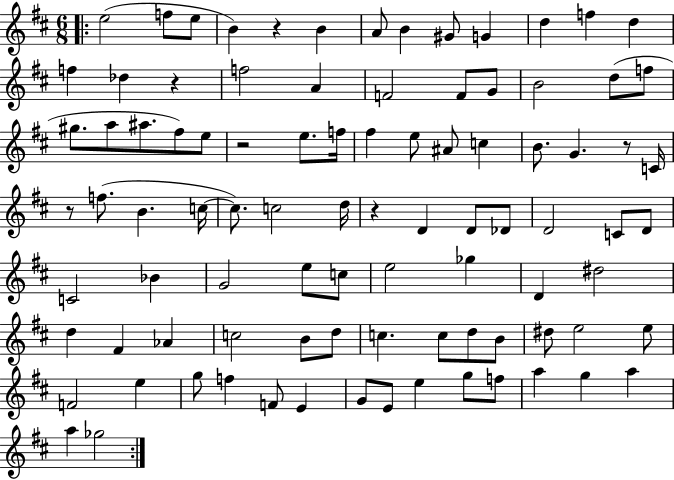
E5/h F5/e E5/e B4/q R/q B4/q A4/e B4/q G#4/e G4/q D5/q F5/q D5/q F5/q Db5/q R/q F5/h A4/q F4/h F4/e G4/e B4/h D5/e F5/e G#5/e. A5/e A#5/e. F#5/e E5/e R/h E5/e. F5/s F#5/q E5/e A#4/e C5/q B4/e. G4/q. R/e C4/s R/e F5/e. B4/q. C5/s C5/e. C5/h D5/s R/q D4/q D4/e Db4/e D4/h C4/e D4/e C4/h Bb4/q G4/h E5/e C5/e E5/h Gb5/q D4/q D#5/h D5/q F#4/q Ab4/q C5/h B4/e D5/e C5/q. C5/e D5/e B4/e D#5/e E5/h E5/e F4/h E5/q G5/e F5/q F4/e E4/q G4/e E4/e E5/q G5/e F5/e A5/q G5/q A5/q A5/q Gb5/h